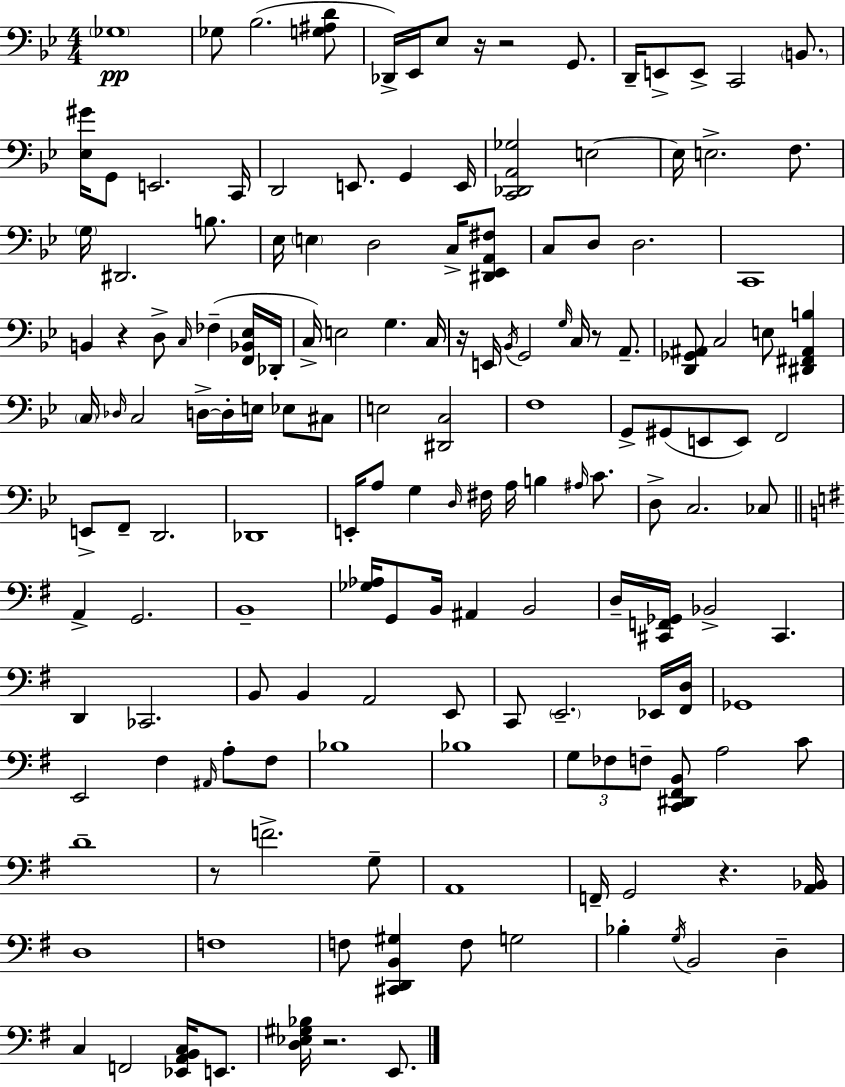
{
  \clef bass
  \numericTimeSignature
  \time 4/4
  \key g \minor
  \parenthesize ges1\pp | ges8 bes2.( <g ais d'>8 | des,16->) ees,16 ees8 r16 r2 g,8. | d,16-- e,8-> e,8-> c,2 \parenthesize b,8. | \break <ees gis'>16 g,8 e,2. c,16 | d,2 e,8. g,4 e,16 | <c, des, a, ges>2 e2~ | e16 e2.-> f8. | \break \parenthesize g16 dis,2. b8. | ees16 \parenthesize e4 d2 c16-> <dis, ees, a, fis>8 | c8 d8 d2. | c,1 | \break b,4 r4 d8-> \grace { c16 } fes4--( <f, bes, ees>16 des,16-. | c16->) e2 g4. c16 | r16 e,16 \acciaccatura { bes,16 } g,2 \grace { g16 } c16 r8 a,8.-- | <d, ges, ais,>8 c2 e8 <dis, fis, ais, b>4 | \break \parenthesize c16 \grace { des16 } c2 d16->~ d16-. e16 ees8 cis8 | e2 <dis, c>2 | f1 | g,8-> gis,8( e,8 e,8) f,2 | \break e,8-> f,8-- d,2. | des,1 | e,16-. a8 g4 \grace { d16 } fis16 a16 b4 \grace { ais16 } c'8. | d8-> c2. ces8 | \break \bar "||" \break \key g \major a,4-> g,2. | b,1-- | <ges aes>16 g,8 b,16 ais,4 b,2 | d16-- <cis, f, ges,>16 bes,2-> cis,4. | \break d,4 ces,2. | b,8 b,4 a,2 e,8 | c,8 \parenthesize e,2.-- ees,16 <fis, d>16 | ges,1 | \break e,2 fis4 \grace { ais,16 } a8-. fis8 | bes1 | bes1 | \tuplet 3/2 { g8 fes8 f8-- } <c, dis, fis, b,>8 a2 c'8 | \break d'1-- | r8 f'2.-> g8-- | a,1 | f,16-- g,2 r4. <a, bes,>16 | \break d1 | f1 | f8 <cis, d, b, gis>4 f8 g2 | bes4-. \acciaccatura { g16 } b,2 d4-- | \break c4 f,2 <ees, a, b, c>16 e,8. | <d ees gis bes>16 r2. e,8. | \bar "|."
}